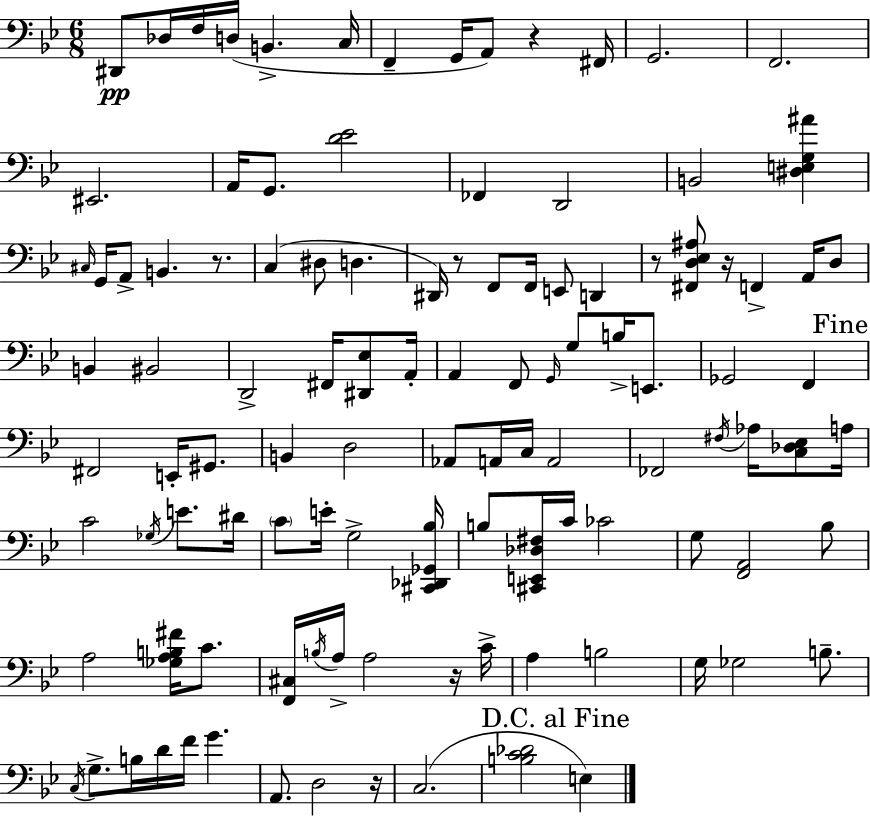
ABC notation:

X:1
T:
M:6/8
L:1/8
K:Gm clef=bass
!pp!^D,, _D,/2 F,/2 (=D,/2 !accent!=B,,3 C,/2 | !tenuto!F,,2 G,,/2 A,,) z2 ^F,,/2 | G,,6 | F,,6 |
^E,,6 | A,,/2 G,,3/2 [DE]4 | _F,,2 D,,4 | =B,,4 [^D,=E,G,^A]2 |
{^C,/2} G,,/2 !accent!A,, =B,,3 z3/2 | (C,2 ^D, =D,3 | ^D,,/2) z F,, F,,/2 =E,, =D,,2 | z [^F,,D,E,^A,] z/2 !accent!=F,,2 =A,,/2 D, |
=B,,2 ^B,,4 | !accent!D,,4 ^F,,/2 [^D,,E,] .A,,/2 | A,,2 F,, {G,,/2} G, !accent!=B,/2 =E,,3/2 | _G,,4 F,,2 "^Fine"|
^F,,4 .=E,,/2 ^G,,3/2 | =B,,2 D,4 | _A,, =A,,/2 C,/2 =A,,4 | _F,,4 {/^F,/2} _A,/2 [C,_D,E,] =A,/2 |
C4 {/_G,/2} =E3/2 ^D/2 | C .=E/2 !accent!G,4 [^C,,_D,,_G,,B,]/2 | =B, [^C,,=E,,_D,^F,]/2 =C/2 _C4 | G, [F,,A,,]4 B, |
A,4 [_G,A,=B,^F]/2 C3/2 | [F,,^C,]/2 {/=B,/2} !accent!A,/2 A,4 z/2 !accent!=C/2 | A,2 =B,4 | G,/2 _G,4 !tenuto!=B,3/2 |
{/C,/2} !accent!G,3/2 =B,/2 D/2 F/2 G3 | A,,3/2 D,4 z/2 | (C,6 | [=B,C_D]4 =E,2) "^D.C. al Fine"|]